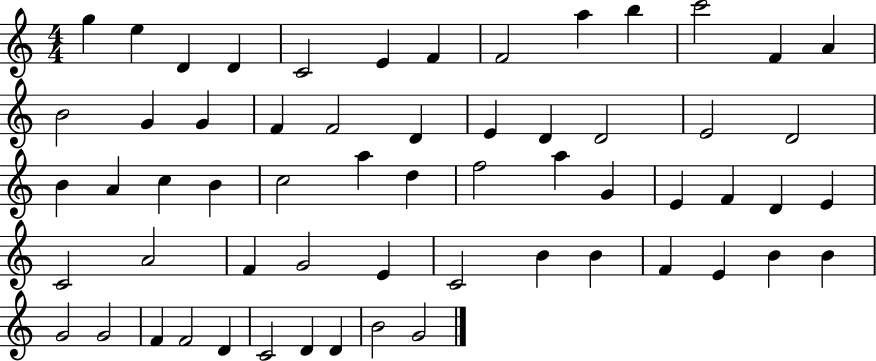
X:1
T:
M:4/4
L:1/8
K:C
g2 e2 D2 D2 | C4 E2 F2 | F4 a2 b2 | c'4 F2 A2 |
B4 G2 G2 | F2 F4 D2 | E2 D2 D4 | E4 D4 |
B2 A2 c2 B2 | c4 a2 d2 | f4 a2 G2 | E2 F2 D2 E2 |
C4 A4 | F2 G4 E2 | C4 B2 B2 | F2 E2 B2 B2 |
G4 G4 | F2 F4 D2 | C4 D2 D2 | B4 G4 |]